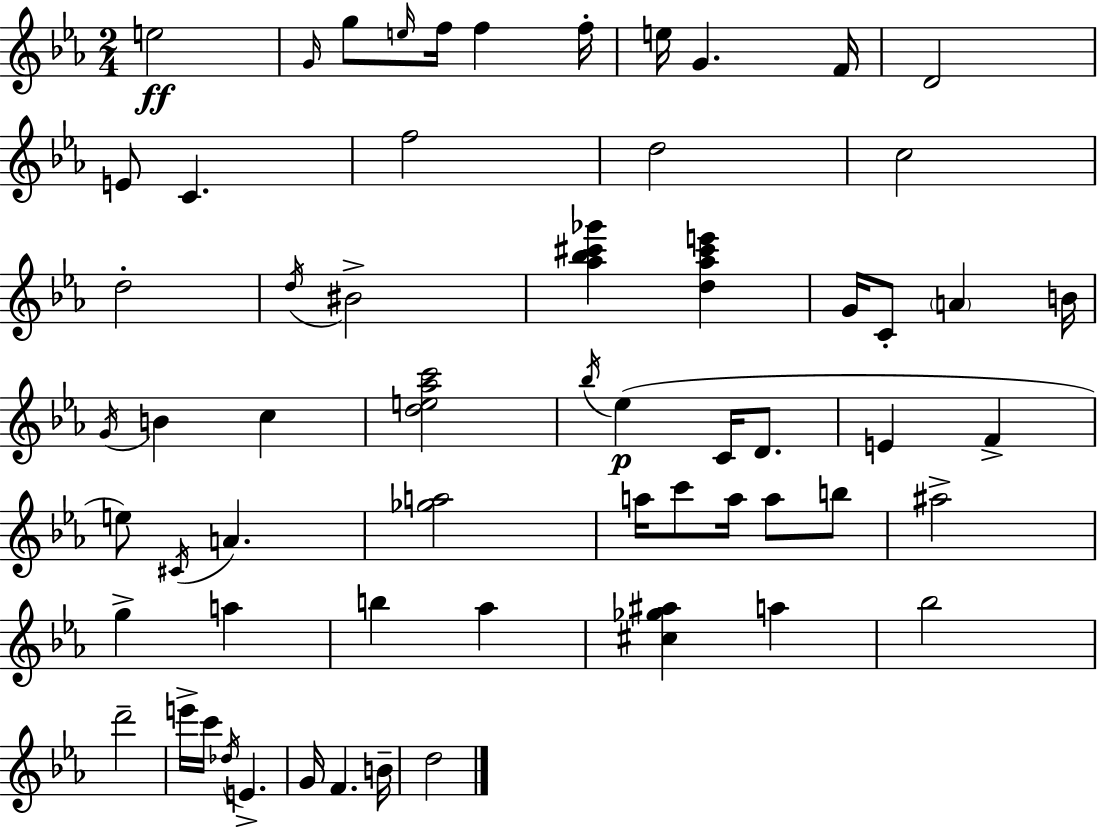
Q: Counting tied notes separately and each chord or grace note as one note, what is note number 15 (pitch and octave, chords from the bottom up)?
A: D5